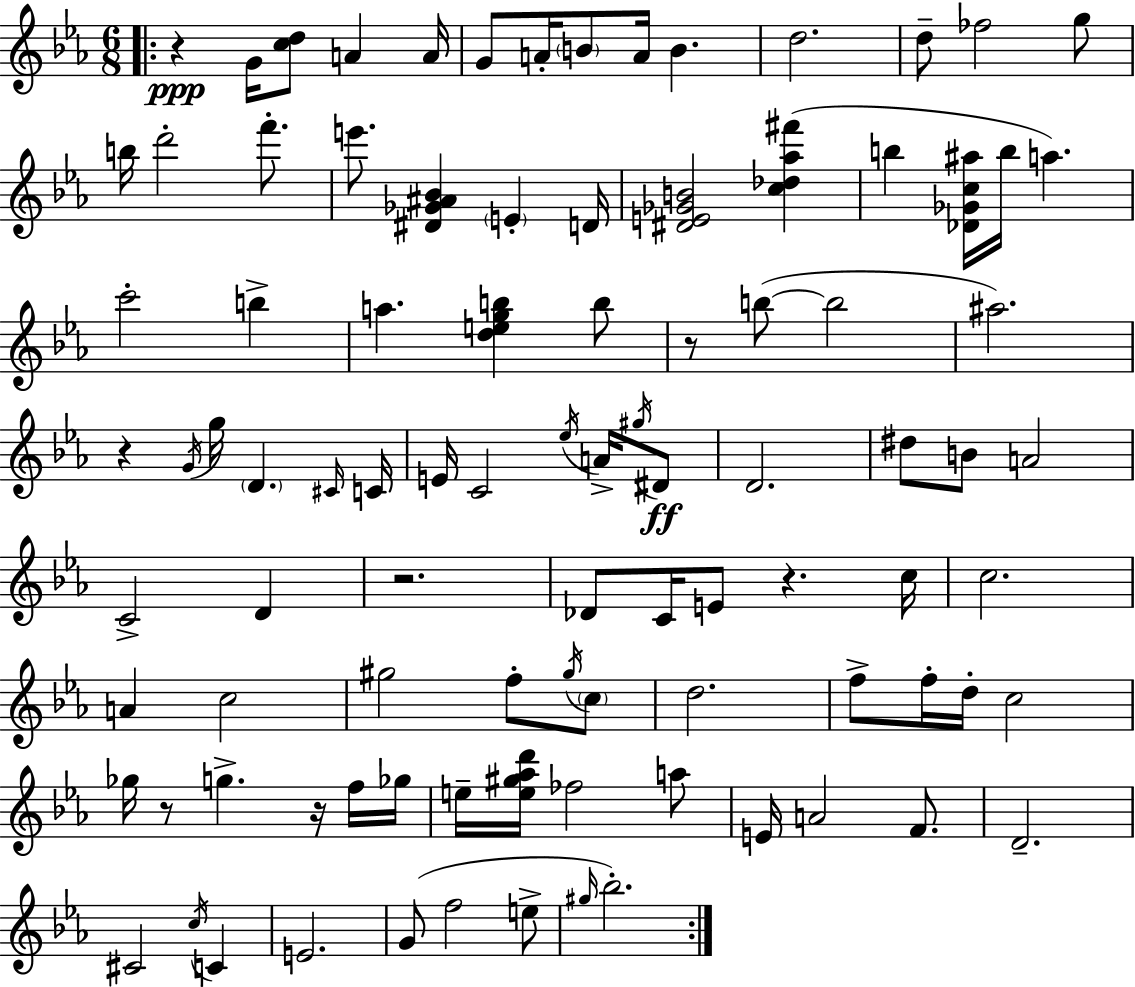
X:1
T:
M:6/8
L:1/8
K:Cm
|: !ppp!z2 G/2 [cd] =A2 =A/2 | G .=A/2 =B =A/2 =B3 | d6 | !tenuto!d _f4 g |
=b/2 .d'4 .f'3/2 | =e'3/2 [^D_G^AB]2 .=E2 =D/2 | [^D=E_G=B]4 ([c_da^f']2 | =b2 [_D_Gc^a]/2 =b/2 =a3) |
.c'4 !accent!=b2 | =a3 [d=eg=b]2 =b | z (=b- =b4 | ^a6) |
z2 {/G/2} g/2 D3 {^C/2} =C/2 | =E/2 C4 {/_e/2} !accent!=A/2 {/^g/2} !ff!^D | D6 | ^d =B =A4 |
!accent!C4 D2 | z6 | _D C/2 =E z3 c/2 | c6 |
=A2 c4 | ^g4 .f {/^g/2} c | d6 | !accent!f .f/2 .d/2 c4 |
_g/2 z !accent!=g3 z/2 f/2 _g/2 | !tenuto!=e/2 [=e^gad']/2 _f4 =a | =E/2 =A4 F3/2 | !tenuto!D6 |
^C4 {/=c/2} =C2 | =E6 | (G f4 !accent!=e | {^g/2} .b6) :|